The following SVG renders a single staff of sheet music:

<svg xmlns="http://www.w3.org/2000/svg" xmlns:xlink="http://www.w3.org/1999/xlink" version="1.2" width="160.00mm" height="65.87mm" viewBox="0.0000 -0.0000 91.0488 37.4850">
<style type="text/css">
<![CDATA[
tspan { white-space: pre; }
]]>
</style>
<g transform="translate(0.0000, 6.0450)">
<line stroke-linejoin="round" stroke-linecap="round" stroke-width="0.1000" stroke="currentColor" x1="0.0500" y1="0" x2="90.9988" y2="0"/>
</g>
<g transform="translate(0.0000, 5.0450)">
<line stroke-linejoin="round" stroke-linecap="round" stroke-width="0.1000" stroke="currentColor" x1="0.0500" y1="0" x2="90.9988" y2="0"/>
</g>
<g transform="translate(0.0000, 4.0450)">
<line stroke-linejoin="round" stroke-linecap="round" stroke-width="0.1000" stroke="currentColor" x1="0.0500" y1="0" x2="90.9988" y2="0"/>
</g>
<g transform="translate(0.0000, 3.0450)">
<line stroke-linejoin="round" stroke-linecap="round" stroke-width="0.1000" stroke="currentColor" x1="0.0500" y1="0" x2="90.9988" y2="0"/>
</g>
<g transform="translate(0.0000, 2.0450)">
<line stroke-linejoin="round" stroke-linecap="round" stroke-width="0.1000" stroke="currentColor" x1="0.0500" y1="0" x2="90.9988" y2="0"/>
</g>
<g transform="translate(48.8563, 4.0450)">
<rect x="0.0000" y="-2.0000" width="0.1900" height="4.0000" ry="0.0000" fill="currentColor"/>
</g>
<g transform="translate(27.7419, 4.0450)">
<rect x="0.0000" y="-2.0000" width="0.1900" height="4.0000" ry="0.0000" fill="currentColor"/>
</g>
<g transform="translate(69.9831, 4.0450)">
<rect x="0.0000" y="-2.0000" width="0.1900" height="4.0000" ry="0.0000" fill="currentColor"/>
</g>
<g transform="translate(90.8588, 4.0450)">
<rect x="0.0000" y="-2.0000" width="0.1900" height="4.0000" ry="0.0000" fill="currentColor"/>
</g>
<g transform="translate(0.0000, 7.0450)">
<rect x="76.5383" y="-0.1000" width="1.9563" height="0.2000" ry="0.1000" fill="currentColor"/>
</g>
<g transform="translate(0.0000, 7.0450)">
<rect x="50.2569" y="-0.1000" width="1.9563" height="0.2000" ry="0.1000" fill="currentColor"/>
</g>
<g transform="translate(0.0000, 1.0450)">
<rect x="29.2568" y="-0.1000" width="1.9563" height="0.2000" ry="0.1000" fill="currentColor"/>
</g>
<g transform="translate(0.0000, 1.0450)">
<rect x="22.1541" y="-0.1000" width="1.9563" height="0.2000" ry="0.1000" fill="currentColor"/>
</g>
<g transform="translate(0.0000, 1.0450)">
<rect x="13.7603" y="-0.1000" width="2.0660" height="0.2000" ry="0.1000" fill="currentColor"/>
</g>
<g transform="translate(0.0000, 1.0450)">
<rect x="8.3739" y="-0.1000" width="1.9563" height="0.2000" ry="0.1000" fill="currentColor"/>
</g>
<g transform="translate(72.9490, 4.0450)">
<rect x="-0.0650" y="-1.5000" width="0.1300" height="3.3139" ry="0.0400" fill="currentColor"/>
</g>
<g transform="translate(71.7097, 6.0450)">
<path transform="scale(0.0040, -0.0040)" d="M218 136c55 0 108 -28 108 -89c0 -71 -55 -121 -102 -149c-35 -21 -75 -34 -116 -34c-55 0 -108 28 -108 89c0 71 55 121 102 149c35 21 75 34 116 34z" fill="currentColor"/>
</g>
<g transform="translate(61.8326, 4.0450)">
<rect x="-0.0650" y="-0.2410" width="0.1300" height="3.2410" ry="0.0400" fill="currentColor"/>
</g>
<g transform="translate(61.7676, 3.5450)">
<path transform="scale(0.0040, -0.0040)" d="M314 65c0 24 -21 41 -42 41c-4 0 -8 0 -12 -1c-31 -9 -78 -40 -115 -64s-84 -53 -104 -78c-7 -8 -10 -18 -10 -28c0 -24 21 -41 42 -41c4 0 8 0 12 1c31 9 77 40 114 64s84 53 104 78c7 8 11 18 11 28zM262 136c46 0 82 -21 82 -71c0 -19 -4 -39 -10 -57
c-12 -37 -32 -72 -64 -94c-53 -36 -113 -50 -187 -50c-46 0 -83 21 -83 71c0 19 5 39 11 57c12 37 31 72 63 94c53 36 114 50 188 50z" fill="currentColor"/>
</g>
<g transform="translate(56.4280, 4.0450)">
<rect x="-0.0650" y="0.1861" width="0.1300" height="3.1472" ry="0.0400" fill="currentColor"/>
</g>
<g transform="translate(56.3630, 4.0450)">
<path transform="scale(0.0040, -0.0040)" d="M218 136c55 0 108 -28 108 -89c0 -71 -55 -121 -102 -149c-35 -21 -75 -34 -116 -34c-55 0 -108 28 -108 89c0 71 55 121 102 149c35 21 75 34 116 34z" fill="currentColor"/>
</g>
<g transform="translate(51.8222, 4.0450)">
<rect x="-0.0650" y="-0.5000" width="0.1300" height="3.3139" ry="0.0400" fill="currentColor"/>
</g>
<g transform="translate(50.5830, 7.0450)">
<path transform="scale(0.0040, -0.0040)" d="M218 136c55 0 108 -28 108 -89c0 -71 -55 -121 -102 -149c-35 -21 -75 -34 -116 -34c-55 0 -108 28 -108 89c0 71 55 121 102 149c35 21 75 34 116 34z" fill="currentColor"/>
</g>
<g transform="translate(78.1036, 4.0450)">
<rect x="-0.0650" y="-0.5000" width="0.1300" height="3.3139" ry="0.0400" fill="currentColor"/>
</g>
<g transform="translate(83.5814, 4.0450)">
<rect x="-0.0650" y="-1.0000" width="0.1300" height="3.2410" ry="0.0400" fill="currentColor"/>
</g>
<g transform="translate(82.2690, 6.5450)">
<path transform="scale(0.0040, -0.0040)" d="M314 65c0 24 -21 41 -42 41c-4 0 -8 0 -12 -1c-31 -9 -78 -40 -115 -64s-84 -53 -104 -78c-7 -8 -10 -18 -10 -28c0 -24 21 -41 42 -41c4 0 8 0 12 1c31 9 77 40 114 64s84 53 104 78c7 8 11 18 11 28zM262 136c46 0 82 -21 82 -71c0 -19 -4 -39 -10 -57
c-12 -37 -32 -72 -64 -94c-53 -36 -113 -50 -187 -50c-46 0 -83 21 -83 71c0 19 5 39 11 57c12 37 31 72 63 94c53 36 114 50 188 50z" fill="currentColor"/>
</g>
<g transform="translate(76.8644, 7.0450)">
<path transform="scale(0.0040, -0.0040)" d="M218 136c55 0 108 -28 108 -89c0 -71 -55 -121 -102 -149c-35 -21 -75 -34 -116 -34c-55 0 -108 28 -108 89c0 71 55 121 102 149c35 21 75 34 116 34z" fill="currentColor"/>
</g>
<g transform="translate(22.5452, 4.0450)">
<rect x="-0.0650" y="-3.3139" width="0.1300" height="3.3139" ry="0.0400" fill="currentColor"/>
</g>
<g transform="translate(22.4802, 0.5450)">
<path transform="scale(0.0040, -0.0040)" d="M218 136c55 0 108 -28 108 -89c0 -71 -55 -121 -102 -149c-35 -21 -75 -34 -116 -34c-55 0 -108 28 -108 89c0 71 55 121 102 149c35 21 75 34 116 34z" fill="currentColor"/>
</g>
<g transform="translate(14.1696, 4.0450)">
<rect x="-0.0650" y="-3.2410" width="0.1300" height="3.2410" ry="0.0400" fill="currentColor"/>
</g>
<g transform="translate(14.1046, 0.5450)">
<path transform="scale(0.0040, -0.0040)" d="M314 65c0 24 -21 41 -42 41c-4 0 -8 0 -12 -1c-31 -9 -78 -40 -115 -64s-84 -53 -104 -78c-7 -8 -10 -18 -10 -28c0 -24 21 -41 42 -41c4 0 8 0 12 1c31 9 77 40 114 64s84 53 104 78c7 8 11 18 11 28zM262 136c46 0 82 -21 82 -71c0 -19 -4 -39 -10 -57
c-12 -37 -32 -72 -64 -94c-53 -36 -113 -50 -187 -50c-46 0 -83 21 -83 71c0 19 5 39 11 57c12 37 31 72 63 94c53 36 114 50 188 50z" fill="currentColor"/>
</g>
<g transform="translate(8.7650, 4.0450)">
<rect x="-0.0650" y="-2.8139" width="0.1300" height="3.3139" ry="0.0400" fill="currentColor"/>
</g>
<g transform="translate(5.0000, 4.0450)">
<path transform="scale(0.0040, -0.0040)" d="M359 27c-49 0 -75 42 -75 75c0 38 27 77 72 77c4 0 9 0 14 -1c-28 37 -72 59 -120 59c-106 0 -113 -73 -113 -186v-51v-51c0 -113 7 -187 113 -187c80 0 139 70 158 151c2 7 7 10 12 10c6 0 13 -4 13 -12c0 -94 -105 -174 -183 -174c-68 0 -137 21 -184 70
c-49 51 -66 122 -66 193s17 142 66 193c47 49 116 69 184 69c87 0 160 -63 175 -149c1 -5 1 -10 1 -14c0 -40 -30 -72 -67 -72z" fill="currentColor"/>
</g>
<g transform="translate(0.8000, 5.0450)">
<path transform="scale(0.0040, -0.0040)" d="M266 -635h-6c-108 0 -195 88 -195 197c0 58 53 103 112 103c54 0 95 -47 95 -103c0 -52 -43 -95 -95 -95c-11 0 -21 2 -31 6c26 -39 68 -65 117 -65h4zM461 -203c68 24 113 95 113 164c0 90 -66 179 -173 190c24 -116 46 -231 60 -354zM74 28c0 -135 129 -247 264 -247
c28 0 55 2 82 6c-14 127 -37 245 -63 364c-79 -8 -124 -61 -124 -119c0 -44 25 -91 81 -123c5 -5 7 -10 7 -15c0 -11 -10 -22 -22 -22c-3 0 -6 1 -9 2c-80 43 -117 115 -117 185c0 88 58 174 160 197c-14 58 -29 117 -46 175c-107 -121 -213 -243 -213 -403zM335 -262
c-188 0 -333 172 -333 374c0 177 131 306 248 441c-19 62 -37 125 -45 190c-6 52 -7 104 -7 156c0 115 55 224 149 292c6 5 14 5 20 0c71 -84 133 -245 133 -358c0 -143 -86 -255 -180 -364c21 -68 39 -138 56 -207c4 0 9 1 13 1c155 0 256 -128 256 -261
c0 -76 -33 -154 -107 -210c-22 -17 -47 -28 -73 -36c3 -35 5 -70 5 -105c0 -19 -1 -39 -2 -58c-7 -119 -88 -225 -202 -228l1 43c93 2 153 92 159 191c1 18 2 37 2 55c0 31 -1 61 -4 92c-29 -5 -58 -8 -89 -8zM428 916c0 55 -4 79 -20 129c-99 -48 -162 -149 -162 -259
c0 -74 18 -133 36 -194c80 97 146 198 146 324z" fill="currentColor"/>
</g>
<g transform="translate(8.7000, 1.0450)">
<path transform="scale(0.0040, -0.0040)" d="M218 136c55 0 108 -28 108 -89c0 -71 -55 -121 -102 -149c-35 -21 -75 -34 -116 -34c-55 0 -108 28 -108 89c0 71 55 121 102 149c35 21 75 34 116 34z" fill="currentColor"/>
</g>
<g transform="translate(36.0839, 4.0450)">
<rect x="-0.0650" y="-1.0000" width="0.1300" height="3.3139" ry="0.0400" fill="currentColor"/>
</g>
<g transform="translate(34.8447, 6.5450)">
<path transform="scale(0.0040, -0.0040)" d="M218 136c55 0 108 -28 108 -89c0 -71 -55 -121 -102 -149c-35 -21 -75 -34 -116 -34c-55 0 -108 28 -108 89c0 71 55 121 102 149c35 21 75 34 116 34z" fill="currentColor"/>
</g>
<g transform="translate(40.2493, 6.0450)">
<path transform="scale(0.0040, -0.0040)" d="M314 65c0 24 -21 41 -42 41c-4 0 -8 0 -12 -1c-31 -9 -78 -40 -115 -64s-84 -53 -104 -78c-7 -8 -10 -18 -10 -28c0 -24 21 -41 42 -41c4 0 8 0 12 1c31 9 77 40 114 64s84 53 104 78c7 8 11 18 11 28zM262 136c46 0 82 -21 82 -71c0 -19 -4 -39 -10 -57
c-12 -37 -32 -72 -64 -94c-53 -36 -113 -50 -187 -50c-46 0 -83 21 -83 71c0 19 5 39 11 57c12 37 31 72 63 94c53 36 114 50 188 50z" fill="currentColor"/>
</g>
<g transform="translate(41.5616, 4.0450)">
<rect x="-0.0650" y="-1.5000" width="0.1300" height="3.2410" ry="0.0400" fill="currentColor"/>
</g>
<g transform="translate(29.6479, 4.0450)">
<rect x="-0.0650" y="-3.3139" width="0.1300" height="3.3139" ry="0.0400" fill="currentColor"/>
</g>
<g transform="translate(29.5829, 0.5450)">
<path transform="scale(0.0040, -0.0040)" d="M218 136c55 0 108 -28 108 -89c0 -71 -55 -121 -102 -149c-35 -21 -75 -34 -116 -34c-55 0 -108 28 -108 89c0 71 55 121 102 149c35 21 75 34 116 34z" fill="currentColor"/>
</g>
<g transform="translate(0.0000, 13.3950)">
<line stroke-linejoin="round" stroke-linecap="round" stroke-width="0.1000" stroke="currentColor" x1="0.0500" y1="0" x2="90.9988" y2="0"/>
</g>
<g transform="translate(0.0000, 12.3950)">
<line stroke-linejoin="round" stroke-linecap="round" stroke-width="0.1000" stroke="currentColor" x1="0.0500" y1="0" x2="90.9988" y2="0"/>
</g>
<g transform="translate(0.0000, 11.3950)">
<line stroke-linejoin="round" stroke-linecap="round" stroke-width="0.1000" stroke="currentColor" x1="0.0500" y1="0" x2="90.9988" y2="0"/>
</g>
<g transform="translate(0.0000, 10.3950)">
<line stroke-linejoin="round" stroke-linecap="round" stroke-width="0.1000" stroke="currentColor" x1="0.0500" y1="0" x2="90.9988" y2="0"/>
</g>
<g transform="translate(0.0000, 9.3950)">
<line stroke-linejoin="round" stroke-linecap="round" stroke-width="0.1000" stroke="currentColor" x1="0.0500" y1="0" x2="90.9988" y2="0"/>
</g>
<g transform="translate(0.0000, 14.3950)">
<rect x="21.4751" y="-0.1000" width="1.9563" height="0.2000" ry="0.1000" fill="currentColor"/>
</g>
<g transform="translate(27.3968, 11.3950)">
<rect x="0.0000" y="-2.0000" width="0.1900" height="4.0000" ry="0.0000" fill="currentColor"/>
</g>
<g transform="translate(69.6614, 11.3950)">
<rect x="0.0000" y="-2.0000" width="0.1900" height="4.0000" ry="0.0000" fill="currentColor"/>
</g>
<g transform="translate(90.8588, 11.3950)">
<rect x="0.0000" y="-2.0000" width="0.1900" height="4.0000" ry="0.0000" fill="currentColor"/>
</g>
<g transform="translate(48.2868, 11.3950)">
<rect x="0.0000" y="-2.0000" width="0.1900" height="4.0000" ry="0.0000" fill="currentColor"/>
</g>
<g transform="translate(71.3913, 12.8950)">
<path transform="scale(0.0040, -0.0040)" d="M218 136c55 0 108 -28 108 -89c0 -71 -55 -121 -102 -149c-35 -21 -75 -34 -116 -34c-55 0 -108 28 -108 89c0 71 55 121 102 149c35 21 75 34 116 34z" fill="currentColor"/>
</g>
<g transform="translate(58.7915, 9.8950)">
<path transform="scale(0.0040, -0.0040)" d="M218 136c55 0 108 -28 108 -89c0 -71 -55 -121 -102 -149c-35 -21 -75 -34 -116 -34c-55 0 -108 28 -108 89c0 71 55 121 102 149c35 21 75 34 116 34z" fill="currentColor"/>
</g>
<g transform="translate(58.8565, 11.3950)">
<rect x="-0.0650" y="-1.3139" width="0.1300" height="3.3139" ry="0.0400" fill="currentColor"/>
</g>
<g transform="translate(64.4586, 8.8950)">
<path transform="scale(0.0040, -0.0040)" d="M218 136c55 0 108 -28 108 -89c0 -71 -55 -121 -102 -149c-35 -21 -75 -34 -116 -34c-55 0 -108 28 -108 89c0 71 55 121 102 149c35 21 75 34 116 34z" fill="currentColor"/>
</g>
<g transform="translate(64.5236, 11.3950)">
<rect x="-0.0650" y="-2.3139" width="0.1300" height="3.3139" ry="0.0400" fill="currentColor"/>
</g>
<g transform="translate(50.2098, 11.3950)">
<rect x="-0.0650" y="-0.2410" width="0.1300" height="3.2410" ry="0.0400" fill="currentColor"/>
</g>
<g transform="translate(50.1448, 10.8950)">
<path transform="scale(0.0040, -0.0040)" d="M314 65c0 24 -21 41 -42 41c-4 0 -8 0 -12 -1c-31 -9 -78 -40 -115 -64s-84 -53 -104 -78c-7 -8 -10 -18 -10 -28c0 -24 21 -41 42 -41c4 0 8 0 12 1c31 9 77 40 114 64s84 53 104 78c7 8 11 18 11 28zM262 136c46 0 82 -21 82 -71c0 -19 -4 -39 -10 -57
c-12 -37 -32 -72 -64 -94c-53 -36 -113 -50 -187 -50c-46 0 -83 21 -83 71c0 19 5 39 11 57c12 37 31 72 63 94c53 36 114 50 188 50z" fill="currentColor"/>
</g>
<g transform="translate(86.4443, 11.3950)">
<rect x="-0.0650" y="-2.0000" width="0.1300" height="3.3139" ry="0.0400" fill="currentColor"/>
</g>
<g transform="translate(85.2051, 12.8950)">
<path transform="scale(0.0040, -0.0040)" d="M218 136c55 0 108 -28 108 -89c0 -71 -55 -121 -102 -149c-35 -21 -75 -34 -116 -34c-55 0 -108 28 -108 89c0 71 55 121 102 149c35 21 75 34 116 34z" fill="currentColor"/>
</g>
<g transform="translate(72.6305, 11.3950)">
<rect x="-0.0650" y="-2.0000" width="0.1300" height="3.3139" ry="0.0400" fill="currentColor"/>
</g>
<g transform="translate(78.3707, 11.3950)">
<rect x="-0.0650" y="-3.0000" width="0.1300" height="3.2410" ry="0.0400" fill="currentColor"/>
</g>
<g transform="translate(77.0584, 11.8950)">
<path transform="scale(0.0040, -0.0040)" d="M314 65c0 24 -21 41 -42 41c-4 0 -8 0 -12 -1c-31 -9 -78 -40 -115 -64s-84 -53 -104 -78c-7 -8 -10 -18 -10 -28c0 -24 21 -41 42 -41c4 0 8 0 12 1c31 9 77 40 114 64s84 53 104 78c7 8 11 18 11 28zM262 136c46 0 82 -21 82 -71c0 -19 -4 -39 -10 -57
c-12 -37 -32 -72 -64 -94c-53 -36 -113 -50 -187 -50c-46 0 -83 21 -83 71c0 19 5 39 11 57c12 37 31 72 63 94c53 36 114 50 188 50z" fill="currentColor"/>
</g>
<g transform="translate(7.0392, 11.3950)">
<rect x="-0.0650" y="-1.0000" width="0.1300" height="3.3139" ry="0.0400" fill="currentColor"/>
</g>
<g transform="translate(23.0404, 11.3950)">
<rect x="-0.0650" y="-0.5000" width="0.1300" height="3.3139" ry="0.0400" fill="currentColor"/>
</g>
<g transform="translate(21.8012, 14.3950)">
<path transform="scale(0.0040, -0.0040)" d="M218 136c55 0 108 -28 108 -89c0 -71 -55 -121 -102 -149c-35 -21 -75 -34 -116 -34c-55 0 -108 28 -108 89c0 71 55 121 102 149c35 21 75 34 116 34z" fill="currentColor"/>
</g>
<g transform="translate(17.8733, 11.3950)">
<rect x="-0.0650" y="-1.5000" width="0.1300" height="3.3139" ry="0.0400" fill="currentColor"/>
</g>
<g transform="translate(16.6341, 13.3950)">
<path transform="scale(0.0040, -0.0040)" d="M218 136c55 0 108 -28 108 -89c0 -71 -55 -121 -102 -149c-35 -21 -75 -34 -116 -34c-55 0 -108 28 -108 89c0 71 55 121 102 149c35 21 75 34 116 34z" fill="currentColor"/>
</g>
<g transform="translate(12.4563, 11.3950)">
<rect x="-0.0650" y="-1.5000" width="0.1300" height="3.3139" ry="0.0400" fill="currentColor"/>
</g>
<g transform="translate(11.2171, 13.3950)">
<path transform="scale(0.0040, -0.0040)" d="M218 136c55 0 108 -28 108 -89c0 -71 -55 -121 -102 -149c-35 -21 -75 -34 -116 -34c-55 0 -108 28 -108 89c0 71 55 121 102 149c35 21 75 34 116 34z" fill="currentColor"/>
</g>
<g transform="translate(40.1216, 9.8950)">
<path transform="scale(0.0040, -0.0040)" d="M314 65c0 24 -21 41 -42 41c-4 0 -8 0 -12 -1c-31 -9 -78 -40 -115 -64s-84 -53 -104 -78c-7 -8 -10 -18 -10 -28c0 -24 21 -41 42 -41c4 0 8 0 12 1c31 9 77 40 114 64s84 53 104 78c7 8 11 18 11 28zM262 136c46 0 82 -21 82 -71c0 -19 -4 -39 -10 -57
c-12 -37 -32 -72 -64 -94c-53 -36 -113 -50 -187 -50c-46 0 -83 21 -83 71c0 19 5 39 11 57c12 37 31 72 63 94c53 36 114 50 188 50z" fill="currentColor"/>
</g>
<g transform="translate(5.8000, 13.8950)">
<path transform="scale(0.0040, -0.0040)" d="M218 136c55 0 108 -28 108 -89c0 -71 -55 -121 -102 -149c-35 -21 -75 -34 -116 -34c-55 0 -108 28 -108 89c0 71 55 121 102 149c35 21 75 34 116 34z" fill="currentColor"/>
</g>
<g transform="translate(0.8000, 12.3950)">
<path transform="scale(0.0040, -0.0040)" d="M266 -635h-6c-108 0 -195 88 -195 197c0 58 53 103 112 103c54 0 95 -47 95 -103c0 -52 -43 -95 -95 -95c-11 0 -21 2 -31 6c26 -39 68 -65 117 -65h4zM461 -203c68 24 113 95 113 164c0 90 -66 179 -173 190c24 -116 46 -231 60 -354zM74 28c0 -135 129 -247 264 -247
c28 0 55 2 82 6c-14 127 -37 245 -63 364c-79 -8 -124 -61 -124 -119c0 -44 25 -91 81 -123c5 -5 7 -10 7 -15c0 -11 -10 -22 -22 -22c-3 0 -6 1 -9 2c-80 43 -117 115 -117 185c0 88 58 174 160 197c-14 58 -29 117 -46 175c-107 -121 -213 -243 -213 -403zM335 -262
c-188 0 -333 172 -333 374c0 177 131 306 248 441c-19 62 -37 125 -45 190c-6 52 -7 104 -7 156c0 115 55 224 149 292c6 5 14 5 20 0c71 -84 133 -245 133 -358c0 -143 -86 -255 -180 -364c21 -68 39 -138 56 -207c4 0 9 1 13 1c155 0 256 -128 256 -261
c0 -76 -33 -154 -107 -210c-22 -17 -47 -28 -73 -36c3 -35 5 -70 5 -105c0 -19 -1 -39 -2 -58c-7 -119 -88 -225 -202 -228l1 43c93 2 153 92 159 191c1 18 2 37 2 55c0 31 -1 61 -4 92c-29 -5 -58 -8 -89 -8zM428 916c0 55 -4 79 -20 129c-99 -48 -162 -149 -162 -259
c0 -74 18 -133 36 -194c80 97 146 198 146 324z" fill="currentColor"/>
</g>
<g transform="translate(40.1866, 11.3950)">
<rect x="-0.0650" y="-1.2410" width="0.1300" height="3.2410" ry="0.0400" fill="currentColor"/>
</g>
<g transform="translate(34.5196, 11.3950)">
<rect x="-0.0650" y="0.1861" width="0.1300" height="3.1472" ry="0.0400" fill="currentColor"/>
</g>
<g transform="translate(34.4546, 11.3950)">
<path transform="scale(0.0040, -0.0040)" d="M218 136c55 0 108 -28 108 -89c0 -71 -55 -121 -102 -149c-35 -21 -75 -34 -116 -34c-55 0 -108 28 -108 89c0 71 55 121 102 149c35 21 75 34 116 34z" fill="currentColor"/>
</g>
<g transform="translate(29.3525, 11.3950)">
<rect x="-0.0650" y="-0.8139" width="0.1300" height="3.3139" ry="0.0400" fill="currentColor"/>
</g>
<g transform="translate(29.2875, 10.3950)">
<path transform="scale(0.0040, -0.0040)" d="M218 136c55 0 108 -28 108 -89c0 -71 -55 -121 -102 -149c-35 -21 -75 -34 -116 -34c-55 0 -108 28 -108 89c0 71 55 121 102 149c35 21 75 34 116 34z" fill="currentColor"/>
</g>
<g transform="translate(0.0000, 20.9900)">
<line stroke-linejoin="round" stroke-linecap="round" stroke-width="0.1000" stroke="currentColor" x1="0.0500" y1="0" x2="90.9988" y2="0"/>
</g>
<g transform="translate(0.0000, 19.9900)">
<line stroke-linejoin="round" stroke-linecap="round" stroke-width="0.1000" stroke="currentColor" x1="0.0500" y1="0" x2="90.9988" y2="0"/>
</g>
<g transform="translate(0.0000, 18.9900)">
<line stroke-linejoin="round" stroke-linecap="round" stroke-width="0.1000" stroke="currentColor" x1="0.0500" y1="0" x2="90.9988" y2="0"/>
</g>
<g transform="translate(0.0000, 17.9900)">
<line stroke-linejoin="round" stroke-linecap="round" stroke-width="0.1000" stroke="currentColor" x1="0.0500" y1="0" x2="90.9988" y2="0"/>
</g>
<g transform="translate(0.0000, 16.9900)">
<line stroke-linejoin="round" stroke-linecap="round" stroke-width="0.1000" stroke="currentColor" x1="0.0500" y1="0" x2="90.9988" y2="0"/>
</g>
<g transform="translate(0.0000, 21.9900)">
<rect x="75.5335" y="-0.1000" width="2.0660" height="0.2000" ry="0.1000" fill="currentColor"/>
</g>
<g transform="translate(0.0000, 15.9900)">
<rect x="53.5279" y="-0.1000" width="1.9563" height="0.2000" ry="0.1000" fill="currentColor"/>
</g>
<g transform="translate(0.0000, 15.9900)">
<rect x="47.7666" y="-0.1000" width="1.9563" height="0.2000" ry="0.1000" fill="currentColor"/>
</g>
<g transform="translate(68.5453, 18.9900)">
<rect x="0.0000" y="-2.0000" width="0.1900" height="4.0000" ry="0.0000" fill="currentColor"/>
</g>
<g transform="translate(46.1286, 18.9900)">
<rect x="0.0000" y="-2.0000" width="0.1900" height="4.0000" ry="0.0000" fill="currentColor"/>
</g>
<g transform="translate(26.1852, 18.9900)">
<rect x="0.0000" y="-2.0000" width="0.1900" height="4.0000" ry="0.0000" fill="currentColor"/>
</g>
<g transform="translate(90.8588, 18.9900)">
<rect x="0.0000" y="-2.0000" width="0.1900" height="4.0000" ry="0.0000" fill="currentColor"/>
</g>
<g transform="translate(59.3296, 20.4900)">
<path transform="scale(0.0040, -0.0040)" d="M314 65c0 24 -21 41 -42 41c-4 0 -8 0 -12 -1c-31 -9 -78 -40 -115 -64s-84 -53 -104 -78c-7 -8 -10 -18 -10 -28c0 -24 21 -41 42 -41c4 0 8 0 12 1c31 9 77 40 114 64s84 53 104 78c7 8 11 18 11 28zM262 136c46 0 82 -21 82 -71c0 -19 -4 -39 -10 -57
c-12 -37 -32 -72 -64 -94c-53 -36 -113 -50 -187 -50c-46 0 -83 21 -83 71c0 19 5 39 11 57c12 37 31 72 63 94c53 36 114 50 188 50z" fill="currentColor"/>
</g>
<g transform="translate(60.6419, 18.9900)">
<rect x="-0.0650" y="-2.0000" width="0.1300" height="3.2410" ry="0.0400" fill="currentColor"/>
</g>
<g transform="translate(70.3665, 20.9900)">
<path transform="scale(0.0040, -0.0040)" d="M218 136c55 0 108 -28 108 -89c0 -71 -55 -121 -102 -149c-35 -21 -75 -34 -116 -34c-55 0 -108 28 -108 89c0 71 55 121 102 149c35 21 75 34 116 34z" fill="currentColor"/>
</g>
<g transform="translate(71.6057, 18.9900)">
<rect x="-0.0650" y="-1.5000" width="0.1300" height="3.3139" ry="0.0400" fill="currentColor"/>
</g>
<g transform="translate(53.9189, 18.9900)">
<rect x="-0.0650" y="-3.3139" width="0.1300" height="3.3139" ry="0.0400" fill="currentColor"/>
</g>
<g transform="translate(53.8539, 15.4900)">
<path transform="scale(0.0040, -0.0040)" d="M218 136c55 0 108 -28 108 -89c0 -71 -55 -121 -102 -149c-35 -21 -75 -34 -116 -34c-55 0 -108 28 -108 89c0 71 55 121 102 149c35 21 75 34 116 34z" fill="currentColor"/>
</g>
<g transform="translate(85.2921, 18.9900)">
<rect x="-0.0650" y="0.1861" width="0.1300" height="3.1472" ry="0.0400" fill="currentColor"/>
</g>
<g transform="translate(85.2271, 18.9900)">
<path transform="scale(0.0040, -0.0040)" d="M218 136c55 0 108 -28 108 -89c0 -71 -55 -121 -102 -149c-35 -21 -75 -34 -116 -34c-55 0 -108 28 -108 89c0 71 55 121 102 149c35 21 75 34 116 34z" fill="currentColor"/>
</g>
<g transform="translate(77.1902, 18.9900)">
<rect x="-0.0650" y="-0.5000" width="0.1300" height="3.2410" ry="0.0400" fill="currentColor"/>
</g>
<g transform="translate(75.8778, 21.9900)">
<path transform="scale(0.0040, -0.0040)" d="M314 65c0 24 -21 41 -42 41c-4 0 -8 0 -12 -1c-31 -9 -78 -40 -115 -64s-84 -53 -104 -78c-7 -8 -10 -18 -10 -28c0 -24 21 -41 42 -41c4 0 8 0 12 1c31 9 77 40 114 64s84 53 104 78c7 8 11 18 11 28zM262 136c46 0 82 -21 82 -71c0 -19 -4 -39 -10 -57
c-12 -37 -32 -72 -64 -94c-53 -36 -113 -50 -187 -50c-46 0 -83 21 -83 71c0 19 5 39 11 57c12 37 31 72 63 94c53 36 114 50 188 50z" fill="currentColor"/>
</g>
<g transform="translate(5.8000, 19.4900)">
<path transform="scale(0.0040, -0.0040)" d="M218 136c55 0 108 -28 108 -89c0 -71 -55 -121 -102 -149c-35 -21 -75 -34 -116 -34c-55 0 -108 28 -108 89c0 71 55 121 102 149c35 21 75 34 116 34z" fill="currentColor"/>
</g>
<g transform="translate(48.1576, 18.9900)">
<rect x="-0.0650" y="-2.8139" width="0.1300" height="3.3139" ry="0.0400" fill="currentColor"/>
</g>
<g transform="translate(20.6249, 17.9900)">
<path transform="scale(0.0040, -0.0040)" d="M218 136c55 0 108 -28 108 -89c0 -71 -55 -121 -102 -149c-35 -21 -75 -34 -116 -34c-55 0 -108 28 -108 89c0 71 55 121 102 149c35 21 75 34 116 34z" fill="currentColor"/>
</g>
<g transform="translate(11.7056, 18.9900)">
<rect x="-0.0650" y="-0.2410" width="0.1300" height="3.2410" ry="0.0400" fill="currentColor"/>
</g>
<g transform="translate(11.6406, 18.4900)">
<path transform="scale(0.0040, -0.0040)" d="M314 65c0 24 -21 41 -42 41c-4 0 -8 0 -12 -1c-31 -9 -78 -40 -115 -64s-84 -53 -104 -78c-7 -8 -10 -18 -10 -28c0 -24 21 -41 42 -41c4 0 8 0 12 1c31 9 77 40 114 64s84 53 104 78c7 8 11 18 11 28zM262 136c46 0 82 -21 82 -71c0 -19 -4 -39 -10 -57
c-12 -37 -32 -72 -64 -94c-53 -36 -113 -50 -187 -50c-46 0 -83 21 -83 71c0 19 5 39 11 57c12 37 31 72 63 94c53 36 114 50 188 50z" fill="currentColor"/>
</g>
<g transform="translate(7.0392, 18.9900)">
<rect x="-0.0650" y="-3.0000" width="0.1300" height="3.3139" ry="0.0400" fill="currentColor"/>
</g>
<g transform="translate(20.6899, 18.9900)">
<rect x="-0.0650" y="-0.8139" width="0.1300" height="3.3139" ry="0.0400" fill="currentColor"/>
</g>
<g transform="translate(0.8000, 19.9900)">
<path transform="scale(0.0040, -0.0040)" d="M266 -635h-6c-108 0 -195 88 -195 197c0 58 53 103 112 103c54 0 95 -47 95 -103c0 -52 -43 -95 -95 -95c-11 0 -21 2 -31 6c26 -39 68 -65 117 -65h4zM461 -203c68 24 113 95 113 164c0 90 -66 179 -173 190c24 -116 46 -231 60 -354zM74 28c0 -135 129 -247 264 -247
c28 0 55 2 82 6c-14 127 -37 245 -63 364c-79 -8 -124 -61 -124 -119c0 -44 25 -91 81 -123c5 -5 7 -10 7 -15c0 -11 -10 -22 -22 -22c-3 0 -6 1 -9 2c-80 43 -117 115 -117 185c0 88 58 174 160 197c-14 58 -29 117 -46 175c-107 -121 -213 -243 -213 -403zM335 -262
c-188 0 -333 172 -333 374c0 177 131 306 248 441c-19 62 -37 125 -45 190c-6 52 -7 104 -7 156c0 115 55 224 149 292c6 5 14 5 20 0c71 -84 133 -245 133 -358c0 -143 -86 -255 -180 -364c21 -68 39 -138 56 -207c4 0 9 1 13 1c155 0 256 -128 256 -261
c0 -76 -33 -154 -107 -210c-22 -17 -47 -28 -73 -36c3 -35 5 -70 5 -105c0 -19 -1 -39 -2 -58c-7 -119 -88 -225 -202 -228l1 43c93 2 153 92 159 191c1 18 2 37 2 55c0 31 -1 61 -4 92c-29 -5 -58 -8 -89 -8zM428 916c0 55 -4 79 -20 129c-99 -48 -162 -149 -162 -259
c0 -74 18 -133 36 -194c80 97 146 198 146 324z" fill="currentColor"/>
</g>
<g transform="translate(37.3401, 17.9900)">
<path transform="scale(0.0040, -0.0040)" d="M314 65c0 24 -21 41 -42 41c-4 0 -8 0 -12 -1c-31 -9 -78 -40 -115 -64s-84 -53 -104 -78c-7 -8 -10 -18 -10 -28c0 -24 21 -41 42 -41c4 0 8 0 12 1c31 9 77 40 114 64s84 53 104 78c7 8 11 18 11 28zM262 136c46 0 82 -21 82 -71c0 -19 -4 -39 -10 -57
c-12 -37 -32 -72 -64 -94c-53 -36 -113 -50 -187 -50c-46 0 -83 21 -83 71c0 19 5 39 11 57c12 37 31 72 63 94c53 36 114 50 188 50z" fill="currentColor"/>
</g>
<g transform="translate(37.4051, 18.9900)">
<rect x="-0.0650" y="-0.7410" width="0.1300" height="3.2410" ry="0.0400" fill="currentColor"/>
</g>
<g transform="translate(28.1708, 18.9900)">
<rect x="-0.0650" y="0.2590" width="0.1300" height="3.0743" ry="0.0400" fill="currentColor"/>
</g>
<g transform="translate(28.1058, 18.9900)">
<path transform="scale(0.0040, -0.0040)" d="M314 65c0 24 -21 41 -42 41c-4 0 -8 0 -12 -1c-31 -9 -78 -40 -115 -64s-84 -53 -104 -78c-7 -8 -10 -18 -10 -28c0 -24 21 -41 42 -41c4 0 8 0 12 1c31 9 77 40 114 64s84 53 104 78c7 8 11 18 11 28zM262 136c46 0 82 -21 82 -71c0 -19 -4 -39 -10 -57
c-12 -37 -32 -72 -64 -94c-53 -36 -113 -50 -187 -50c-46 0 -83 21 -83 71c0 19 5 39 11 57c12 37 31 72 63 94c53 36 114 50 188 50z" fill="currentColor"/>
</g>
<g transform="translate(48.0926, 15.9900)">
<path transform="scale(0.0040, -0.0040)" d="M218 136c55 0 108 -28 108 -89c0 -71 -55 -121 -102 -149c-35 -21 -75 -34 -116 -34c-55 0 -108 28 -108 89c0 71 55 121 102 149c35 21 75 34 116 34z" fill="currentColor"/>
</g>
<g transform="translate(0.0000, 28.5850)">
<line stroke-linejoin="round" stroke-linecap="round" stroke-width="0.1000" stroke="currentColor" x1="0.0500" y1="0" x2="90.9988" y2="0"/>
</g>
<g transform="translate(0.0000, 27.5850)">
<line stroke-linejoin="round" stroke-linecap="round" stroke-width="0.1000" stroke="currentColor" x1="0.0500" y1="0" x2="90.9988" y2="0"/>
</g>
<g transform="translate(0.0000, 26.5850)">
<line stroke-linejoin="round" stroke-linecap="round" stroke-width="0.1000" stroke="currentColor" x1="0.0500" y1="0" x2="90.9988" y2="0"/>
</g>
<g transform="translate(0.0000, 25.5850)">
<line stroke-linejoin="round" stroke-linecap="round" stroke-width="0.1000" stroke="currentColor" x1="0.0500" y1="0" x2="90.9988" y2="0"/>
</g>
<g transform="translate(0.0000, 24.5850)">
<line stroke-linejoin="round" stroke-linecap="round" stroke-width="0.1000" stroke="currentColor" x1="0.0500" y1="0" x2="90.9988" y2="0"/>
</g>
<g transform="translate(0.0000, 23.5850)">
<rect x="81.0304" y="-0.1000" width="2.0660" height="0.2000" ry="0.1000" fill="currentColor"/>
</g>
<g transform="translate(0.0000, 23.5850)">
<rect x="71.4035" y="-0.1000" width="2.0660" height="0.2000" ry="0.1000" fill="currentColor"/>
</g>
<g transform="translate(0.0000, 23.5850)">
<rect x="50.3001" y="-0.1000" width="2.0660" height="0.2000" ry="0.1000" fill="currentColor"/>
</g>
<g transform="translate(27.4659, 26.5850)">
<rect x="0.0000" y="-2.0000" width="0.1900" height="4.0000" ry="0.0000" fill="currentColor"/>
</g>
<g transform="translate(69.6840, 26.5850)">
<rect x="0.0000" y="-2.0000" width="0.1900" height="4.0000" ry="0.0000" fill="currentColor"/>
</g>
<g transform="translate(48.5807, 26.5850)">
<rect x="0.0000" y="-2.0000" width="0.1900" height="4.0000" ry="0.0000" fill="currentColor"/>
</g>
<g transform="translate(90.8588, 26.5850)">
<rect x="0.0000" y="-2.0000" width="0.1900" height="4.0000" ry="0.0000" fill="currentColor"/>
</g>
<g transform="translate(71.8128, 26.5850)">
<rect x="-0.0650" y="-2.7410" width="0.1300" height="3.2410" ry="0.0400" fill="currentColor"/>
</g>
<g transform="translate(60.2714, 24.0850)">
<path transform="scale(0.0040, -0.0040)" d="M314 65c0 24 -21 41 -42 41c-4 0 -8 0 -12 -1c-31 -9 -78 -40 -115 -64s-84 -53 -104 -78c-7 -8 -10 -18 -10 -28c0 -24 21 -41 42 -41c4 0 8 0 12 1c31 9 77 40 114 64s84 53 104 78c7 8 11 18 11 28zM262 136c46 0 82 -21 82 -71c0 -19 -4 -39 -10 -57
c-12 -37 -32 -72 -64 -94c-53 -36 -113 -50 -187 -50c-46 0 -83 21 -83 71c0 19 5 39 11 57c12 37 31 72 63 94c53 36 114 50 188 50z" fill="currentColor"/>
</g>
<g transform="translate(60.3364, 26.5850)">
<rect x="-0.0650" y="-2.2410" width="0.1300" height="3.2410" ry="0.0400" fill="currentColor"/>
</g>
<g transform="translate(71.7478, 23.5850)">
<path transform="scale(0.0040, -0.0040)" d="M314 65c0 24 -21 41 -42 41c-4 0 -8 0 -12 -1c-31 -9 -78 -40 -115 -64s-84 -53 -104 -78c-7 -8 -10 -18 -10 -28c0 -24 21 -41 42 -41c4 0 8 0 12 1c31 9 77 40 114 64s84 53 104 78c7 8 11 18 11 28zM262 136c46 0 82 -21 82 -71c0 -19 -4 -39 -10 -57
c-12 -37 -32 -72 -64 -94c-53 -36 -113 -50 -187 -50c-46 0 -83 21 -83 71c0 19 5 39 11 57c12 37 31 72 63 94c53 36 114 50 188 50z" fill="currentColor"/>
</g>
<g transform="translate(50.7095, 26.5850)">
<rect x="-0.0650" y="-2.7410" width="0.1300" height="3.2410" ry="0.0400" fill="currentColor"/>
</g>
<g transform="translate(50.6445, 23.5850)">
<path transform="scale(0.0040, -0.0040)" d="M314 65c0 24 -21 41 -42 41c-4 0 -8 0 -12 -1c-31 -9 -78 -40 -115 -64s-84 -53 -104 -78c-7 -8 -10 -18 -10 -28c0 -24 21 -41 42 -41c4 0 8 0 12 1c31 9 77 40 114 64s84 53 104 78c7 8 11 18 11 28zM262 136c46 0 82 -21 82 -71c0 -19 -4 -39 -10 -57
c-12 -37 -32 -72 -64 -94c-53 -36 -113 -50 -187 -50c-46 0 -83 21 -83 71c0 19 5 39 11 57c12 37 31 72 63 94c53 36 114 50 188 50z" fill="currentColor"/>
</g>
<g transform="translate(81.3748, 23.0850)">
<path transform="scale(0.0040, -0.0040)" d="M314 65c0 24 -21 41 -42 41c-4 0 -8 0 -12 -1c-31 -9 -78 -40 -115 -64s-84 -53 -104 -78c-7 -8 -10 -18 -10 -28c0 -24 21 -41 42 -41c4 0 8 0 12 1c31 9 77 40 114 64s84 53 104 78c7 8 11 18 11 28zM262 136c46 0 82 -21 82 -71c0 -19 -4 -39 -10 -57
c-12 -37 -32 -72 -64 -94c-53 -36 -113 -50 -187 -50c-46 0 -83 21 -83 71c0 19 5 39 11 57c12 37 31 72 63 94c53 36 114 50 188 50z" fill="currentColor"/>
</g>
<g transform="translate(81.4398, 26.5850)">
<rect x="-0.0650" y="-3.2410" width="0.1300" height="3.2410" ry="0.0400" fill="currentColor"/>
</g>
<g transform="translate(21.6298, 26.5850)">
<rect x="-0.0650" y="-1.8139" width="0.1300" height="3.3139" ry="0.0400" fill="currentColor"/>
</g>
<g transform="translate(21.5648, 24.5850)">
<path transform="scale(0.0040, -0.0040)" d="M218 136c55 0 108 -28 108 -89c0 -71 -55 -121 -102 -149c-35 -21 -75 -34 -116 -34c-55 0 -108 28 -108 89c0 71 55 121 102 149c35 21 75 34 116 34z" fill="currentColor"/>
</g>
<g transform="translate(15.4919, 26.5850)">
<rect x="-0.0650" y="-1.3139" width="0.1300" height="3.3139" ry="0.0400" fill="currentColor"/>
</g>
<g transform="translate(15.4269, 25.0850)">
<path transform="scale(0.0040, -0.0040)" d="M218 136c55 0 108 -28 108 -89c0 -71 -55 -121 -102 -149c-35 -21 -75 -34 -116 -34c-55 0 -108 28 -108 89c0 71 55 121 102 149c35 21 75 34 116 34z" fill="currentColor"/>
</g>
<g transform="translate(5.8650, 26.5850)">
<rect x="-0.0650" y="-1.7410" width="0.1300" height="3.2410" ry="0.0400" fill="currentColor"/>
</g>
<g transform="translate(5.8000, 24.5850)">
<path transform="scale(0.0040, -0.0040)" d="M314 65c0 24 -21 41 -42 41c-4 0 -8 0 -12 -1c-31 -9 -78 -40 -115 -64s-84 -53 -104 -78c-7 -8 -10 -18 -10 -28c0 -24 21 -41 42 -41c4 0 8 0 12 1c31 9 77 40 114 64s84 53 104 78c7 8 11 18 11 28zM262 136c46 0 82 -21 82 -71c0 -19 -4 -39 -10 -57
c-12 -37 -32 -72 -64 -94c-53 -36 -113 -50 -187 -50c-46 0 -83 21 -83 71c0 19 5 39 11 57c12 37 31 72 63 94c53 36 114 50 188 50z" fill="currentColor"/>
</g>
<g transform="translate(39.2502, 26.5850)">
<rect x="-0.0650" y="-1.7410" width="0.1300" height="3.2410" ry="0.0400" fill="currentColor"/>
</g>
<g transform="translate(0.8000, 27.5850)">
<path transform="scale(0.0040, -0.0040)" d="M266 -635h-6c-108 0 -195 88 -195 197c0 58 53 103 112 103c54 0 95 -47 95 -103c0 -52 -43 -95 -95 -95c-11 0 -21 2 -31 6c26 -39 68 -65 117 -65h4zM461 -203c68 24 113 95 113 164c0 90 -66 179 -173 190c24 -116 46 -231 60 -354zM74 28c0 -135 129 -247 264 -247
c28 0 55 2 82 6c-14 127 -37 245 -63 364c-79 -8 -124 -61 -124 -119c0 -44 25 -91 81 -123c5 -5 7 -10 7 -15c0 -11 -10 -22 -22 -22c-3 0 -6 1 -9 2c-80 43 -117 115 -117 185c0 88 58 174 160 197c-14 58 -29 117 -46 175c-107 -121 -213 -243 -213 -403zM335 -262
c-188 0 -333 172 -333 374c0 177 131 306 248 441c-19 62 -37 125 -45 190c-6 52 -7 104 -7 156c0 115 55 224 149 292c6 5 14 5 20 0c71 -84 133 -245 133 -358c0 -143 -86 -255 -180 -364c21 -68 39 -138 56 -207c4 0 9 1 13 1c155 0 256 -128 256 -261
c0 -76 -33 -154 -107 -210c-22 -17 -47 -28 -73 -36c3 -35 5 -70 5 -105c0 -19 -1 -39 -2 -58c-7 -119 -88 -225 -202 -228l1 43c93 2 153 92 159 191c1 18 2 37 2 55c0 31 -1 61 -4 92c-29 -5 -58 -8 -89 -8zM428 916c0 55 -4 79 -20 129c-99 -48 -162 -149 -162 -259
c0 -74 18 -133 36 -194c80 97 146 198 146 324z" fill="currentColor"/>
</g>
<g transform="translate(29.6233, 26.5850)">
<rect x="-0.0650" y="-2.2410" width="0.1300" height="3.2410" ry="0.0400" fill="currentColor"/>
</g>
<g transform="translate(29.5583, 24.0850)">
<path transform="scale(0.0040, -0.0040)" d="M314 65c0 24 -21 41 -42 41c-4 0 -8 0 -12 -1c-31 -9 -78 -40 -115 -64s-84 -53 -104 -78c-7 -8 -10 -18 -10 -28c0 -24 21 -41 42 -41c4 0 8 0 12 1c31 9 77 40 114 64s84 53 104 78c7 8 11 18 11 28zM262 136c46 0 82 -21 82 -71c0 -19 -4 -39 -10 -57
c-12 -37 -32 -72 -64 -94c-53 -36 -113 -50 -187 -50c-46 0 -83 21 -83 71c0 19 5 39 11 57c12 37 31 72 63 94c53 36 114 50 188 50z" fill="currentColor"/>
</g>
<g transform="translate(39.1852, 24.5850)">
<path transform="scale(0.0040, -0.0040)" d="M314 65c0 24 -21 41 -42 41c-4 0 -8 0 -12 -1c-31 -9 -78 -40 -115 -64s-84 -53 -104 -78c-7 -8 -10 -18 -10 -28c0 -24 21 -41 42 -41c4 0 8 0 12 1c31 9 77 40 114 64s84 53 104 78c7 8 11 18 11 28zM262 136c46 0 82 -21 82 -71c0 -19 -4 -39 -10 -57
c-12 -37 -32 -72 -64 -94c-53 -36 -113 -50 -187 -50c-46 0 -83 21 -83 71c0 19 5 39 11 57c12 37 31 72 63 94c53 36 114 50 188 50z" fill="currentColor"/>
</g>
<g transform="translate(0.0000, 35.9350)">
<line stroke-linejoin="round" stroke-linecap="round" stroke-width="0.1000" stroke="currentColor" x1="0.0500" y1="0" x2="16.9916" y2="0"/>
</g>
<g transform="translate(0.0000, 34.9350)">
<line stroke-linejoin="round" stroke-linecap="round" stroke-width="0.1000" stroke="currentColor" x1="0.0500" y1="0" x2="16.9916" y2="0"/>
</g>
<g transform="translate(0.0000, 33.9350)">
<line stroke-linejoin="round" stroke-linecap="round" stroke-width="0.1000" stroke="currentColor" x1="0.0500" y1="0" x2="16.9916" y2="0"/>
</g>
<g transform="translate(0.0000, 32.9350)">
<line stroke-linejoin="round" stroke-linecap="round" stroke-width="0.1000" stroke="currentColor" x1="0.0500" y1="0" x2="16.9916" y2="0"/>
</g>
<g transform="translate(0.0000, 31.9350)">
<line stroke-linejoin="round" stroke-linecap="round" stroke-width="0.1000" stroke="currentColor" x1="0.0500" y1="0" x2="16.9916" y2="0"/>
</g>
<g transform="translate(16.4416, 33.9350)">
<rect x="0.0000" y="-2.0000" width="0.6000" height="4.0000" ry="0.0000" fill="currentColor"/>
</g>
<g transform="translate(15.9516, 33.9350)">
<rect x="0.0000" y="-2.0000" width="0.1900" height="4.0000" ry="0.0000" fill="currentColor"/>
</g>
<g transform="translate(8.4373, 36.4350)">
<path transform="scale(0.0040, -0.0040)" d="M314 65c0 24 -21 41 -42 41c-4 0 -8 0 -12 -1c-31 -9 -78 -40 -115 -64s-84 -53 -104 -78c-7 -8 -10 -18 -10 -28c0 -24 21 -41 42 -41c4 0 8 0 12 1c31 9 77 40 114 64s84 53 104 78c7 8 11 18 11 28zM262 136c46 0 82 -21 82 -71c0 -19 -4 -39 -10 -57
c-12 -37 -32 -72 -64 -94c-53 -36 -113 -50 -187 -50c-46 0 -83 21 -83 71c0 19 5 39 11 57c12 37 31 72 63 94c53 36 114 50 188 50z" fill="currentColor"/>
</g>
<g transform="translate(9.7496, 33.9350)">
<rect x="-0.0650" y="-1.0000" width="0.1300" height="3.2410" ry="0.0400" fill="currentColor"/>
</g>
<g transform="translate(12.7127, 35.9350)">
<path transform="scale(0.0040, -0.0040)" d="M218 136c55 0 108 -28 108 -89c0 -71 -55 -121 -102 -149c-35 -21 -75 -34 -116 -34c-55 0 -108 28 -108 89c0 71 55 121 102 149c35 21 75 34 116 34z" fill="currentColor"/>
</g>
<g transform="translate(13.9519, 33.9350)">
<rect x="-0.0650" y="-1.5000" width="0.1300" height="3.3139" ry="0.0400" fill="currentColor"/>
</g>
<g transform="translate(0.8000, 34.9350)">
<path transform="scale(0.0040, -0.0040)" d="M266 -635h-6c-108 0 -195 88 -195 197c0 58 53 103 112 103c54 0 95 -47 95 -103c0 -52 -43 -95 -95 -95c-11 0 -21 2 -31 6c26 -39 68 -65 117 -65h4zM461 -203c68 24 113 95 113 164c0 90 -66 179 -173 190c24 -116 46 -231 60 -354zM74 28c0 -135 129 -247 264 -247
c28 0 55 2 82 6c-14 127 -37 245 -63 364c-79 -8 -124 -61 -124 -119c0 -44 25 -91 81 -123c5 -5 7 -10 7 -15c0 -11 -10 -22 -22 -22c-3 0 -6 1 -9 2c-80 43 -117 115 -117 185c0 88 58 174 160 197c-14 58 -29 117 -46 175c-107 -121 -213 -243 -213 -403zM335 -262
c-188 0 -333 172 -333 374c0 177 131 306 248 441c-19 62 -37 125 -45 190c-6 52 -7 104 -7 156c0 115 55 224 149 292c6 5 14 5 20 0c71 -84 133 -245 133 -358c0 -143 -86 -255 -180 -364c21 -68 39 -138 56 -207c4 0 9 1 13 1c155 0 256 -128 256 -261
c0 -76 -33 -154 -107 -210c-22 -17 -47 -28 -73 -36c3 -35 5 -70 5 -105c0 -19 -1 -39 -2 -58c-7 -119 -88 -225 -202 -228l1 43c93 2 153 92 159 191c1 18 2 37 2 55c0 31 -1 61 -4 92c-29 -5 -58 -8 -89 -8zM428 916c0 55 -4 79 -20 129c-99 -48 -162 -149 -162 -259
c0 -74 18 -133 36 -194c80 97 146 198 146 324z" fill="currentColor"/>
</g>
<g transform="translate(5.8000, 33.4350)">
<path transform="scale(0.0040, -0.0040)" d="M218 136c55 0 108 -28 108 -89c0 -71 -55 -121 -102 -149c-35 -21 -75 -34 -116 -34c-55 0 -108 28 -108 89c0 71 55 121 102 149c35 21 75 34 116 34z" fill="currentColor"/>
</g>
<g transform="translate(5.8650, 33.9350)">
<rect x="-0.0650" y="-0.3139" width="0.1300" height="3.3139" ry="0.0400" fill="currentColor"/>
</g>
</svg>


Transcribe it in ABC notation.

X:1
T:
M:C
L:1/8
K:C
a2 b4 b2 | b2 D2 E4 | C2 B2 c4 | E2 C2 D4 |
D2 E2 E2 C2 | d2 B2 e4 | c4 e2 g2 | F2 A4 F2 |
A2 c4 d2 | B4 d4 | a2 b2 F4 | E2 C4 B2 |
f4 e2 f2 | g4 f4 | a4 g4 | a4 b4 |
c2 D4 E2 |]